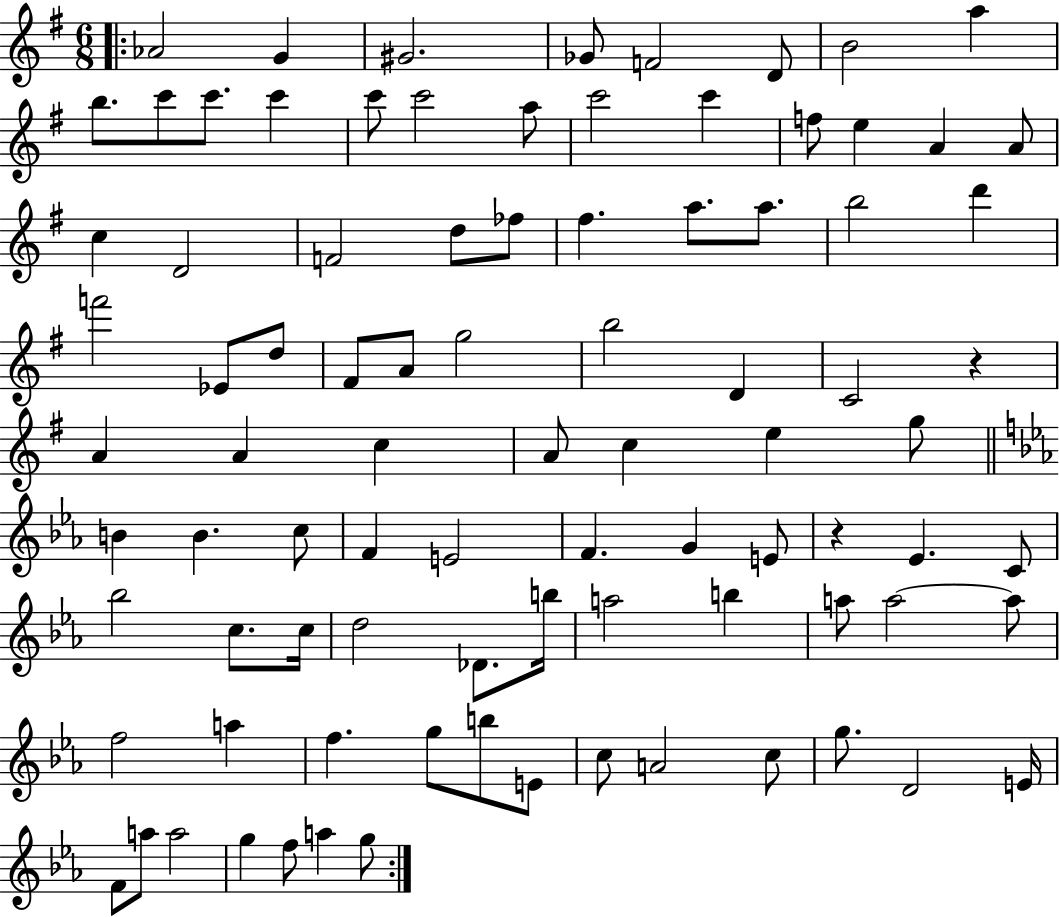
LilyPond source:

{
  \clef treble
  \numericTimeSignature
  \time 6/8
  \key g \major
  \repeat volta 2 { \bar ".|:" aes'2 g'4 | gis'2. | ges'8 f'2 d'8 | b'2 a''4 | \break b''8. c'''8 c'''8. c'''4 | c'''8 c'''2 a''8 | c'''2 c'''4 | f''8 e''4 a'4 a'8 | \break c''4 d'2 | f'2 d''8 fes''8 | fis''4. a''8. a''8. | b''2 d'''4 | \break f'''2 ees'8 d''8 | fis'8 a'8 g''2 | b''2 d'4 | c'2 r4 | \break a'4 a'4 c''4 | a'8 c''4 e''4 g''8 | \bar "||" \break \key c \minor b'4 b'4. c''8 | f'4 e'2 | f'4. g'4 e'8 | r4 ees'4. c'8 | \break bes''2 c''8. c''16 | d''2 des'8. b''16 | a''2 b''4 | a''8 a''2~ a''8 | \break f''2 a''4 | f''4. g''8 b''8 e'8 | c''8 a'2 c''8 | g''8. d'2 e'16 | \break f'8 a''8 a''2 | g''4 f''8 a''4 g''8 | }
}